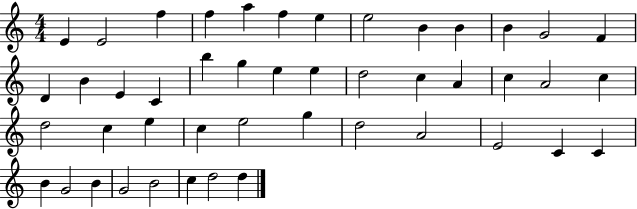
E4/q E4/h F5/q F5/q A5/q F5/q E5/q E5/h B4/q B4/q B4/q G4/h F4/q D4/q B4/q E4/q C4/q B5/q G5/q E5/q E5/q D5/h C5/q A4/q C5/q A4/h C5/q D5/h C5/q E5/q C5/q E5/h G5/q D5/h A4/h E4/h C4/q C4/q B4/q G4/h B4/q G4/h B4/h C5/q D5/h D5/q